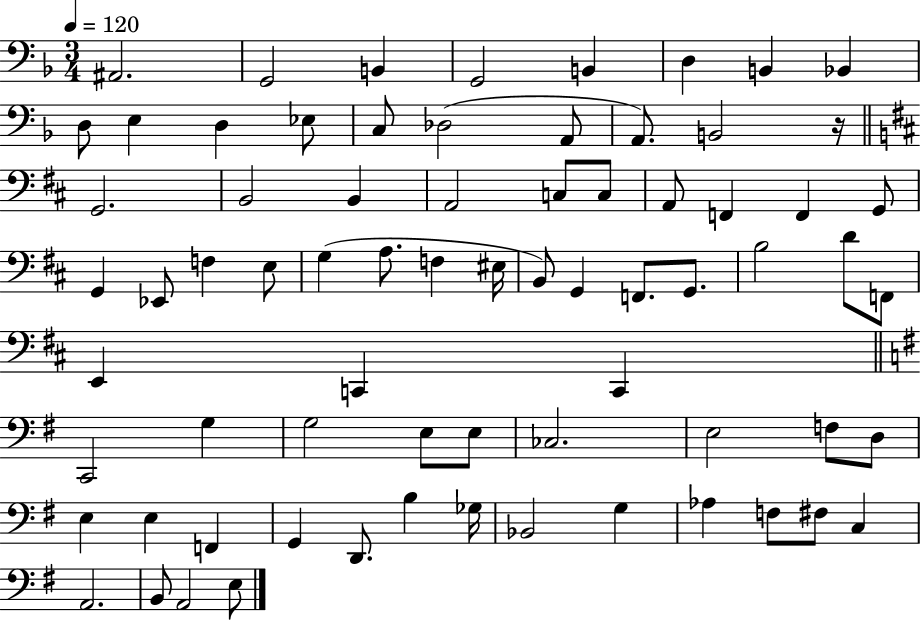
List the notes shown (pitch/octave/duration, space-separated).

A#2/h. G2/h B2/q G2/h B2/q D3/q B2/q Bb2/q D3/e E3/q D3/q Eb3/e C3/e Db3/h A2/e A2/e. B2/h R/s G2/h. B2/h B2/q A2/h C3/e C3/e A2/e F2/q F2/q G2/e G2/q Eb2/e F3/q E3/e G3/q A3/e. F3/q E#3/s B2/e G2/q F2/e. G2/e. B3/h D4/e F2/e E2/q C2/q C2/q C2/h G3/q G3/h E3/e E3/e Cb3/h. E3/h F3/e D3/e E3/q E3/q F2/q G2/q D2/e. B3/q Gb3/s Bb2/h G3/q Ab3/q F3/e F#3/e C3/q A2/h. B2/e A2/h E3/e